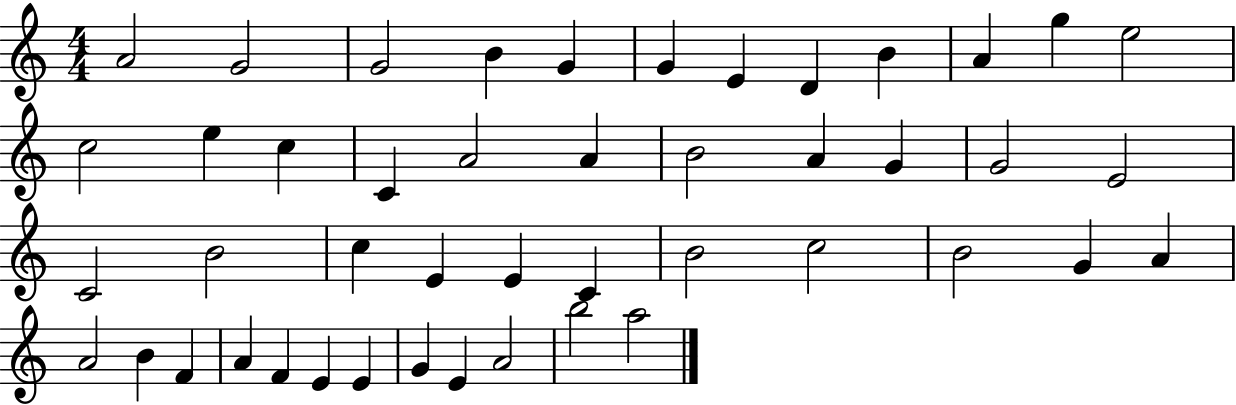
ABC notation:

X:1
T:
M:4/4
L:1/8
K:C
A4 G4 | G4 B2 G2 | G2 E2 D2 B2 | A2 g2 e4 |
c4 e2 c2 | C2 A4 A2 | B4 A2 G2 | G4 E4 |
C4 B4 | c2 E2 E2 C2 | B4 c4 | B4 G2 A2 |
A4 B2 F2 | A2 F2 E2 E2 | G2 E2 A4 | b4 a4 |]